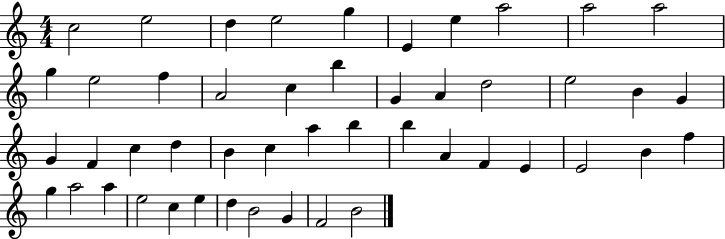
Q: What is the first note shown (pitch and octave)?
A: C5